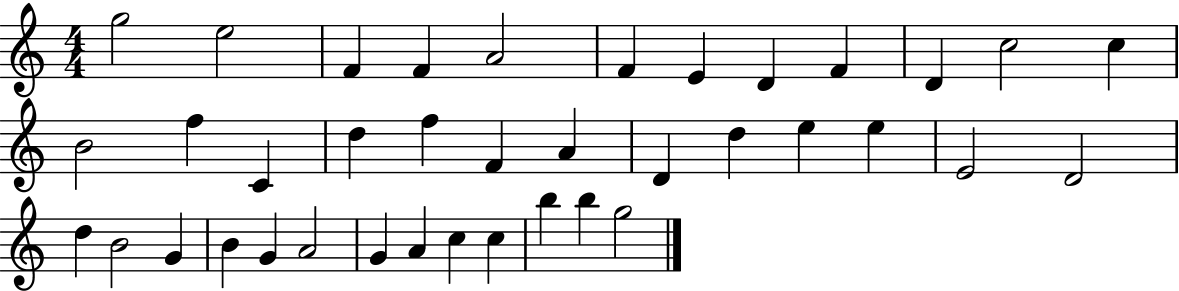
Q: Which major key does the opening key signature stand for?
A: C major